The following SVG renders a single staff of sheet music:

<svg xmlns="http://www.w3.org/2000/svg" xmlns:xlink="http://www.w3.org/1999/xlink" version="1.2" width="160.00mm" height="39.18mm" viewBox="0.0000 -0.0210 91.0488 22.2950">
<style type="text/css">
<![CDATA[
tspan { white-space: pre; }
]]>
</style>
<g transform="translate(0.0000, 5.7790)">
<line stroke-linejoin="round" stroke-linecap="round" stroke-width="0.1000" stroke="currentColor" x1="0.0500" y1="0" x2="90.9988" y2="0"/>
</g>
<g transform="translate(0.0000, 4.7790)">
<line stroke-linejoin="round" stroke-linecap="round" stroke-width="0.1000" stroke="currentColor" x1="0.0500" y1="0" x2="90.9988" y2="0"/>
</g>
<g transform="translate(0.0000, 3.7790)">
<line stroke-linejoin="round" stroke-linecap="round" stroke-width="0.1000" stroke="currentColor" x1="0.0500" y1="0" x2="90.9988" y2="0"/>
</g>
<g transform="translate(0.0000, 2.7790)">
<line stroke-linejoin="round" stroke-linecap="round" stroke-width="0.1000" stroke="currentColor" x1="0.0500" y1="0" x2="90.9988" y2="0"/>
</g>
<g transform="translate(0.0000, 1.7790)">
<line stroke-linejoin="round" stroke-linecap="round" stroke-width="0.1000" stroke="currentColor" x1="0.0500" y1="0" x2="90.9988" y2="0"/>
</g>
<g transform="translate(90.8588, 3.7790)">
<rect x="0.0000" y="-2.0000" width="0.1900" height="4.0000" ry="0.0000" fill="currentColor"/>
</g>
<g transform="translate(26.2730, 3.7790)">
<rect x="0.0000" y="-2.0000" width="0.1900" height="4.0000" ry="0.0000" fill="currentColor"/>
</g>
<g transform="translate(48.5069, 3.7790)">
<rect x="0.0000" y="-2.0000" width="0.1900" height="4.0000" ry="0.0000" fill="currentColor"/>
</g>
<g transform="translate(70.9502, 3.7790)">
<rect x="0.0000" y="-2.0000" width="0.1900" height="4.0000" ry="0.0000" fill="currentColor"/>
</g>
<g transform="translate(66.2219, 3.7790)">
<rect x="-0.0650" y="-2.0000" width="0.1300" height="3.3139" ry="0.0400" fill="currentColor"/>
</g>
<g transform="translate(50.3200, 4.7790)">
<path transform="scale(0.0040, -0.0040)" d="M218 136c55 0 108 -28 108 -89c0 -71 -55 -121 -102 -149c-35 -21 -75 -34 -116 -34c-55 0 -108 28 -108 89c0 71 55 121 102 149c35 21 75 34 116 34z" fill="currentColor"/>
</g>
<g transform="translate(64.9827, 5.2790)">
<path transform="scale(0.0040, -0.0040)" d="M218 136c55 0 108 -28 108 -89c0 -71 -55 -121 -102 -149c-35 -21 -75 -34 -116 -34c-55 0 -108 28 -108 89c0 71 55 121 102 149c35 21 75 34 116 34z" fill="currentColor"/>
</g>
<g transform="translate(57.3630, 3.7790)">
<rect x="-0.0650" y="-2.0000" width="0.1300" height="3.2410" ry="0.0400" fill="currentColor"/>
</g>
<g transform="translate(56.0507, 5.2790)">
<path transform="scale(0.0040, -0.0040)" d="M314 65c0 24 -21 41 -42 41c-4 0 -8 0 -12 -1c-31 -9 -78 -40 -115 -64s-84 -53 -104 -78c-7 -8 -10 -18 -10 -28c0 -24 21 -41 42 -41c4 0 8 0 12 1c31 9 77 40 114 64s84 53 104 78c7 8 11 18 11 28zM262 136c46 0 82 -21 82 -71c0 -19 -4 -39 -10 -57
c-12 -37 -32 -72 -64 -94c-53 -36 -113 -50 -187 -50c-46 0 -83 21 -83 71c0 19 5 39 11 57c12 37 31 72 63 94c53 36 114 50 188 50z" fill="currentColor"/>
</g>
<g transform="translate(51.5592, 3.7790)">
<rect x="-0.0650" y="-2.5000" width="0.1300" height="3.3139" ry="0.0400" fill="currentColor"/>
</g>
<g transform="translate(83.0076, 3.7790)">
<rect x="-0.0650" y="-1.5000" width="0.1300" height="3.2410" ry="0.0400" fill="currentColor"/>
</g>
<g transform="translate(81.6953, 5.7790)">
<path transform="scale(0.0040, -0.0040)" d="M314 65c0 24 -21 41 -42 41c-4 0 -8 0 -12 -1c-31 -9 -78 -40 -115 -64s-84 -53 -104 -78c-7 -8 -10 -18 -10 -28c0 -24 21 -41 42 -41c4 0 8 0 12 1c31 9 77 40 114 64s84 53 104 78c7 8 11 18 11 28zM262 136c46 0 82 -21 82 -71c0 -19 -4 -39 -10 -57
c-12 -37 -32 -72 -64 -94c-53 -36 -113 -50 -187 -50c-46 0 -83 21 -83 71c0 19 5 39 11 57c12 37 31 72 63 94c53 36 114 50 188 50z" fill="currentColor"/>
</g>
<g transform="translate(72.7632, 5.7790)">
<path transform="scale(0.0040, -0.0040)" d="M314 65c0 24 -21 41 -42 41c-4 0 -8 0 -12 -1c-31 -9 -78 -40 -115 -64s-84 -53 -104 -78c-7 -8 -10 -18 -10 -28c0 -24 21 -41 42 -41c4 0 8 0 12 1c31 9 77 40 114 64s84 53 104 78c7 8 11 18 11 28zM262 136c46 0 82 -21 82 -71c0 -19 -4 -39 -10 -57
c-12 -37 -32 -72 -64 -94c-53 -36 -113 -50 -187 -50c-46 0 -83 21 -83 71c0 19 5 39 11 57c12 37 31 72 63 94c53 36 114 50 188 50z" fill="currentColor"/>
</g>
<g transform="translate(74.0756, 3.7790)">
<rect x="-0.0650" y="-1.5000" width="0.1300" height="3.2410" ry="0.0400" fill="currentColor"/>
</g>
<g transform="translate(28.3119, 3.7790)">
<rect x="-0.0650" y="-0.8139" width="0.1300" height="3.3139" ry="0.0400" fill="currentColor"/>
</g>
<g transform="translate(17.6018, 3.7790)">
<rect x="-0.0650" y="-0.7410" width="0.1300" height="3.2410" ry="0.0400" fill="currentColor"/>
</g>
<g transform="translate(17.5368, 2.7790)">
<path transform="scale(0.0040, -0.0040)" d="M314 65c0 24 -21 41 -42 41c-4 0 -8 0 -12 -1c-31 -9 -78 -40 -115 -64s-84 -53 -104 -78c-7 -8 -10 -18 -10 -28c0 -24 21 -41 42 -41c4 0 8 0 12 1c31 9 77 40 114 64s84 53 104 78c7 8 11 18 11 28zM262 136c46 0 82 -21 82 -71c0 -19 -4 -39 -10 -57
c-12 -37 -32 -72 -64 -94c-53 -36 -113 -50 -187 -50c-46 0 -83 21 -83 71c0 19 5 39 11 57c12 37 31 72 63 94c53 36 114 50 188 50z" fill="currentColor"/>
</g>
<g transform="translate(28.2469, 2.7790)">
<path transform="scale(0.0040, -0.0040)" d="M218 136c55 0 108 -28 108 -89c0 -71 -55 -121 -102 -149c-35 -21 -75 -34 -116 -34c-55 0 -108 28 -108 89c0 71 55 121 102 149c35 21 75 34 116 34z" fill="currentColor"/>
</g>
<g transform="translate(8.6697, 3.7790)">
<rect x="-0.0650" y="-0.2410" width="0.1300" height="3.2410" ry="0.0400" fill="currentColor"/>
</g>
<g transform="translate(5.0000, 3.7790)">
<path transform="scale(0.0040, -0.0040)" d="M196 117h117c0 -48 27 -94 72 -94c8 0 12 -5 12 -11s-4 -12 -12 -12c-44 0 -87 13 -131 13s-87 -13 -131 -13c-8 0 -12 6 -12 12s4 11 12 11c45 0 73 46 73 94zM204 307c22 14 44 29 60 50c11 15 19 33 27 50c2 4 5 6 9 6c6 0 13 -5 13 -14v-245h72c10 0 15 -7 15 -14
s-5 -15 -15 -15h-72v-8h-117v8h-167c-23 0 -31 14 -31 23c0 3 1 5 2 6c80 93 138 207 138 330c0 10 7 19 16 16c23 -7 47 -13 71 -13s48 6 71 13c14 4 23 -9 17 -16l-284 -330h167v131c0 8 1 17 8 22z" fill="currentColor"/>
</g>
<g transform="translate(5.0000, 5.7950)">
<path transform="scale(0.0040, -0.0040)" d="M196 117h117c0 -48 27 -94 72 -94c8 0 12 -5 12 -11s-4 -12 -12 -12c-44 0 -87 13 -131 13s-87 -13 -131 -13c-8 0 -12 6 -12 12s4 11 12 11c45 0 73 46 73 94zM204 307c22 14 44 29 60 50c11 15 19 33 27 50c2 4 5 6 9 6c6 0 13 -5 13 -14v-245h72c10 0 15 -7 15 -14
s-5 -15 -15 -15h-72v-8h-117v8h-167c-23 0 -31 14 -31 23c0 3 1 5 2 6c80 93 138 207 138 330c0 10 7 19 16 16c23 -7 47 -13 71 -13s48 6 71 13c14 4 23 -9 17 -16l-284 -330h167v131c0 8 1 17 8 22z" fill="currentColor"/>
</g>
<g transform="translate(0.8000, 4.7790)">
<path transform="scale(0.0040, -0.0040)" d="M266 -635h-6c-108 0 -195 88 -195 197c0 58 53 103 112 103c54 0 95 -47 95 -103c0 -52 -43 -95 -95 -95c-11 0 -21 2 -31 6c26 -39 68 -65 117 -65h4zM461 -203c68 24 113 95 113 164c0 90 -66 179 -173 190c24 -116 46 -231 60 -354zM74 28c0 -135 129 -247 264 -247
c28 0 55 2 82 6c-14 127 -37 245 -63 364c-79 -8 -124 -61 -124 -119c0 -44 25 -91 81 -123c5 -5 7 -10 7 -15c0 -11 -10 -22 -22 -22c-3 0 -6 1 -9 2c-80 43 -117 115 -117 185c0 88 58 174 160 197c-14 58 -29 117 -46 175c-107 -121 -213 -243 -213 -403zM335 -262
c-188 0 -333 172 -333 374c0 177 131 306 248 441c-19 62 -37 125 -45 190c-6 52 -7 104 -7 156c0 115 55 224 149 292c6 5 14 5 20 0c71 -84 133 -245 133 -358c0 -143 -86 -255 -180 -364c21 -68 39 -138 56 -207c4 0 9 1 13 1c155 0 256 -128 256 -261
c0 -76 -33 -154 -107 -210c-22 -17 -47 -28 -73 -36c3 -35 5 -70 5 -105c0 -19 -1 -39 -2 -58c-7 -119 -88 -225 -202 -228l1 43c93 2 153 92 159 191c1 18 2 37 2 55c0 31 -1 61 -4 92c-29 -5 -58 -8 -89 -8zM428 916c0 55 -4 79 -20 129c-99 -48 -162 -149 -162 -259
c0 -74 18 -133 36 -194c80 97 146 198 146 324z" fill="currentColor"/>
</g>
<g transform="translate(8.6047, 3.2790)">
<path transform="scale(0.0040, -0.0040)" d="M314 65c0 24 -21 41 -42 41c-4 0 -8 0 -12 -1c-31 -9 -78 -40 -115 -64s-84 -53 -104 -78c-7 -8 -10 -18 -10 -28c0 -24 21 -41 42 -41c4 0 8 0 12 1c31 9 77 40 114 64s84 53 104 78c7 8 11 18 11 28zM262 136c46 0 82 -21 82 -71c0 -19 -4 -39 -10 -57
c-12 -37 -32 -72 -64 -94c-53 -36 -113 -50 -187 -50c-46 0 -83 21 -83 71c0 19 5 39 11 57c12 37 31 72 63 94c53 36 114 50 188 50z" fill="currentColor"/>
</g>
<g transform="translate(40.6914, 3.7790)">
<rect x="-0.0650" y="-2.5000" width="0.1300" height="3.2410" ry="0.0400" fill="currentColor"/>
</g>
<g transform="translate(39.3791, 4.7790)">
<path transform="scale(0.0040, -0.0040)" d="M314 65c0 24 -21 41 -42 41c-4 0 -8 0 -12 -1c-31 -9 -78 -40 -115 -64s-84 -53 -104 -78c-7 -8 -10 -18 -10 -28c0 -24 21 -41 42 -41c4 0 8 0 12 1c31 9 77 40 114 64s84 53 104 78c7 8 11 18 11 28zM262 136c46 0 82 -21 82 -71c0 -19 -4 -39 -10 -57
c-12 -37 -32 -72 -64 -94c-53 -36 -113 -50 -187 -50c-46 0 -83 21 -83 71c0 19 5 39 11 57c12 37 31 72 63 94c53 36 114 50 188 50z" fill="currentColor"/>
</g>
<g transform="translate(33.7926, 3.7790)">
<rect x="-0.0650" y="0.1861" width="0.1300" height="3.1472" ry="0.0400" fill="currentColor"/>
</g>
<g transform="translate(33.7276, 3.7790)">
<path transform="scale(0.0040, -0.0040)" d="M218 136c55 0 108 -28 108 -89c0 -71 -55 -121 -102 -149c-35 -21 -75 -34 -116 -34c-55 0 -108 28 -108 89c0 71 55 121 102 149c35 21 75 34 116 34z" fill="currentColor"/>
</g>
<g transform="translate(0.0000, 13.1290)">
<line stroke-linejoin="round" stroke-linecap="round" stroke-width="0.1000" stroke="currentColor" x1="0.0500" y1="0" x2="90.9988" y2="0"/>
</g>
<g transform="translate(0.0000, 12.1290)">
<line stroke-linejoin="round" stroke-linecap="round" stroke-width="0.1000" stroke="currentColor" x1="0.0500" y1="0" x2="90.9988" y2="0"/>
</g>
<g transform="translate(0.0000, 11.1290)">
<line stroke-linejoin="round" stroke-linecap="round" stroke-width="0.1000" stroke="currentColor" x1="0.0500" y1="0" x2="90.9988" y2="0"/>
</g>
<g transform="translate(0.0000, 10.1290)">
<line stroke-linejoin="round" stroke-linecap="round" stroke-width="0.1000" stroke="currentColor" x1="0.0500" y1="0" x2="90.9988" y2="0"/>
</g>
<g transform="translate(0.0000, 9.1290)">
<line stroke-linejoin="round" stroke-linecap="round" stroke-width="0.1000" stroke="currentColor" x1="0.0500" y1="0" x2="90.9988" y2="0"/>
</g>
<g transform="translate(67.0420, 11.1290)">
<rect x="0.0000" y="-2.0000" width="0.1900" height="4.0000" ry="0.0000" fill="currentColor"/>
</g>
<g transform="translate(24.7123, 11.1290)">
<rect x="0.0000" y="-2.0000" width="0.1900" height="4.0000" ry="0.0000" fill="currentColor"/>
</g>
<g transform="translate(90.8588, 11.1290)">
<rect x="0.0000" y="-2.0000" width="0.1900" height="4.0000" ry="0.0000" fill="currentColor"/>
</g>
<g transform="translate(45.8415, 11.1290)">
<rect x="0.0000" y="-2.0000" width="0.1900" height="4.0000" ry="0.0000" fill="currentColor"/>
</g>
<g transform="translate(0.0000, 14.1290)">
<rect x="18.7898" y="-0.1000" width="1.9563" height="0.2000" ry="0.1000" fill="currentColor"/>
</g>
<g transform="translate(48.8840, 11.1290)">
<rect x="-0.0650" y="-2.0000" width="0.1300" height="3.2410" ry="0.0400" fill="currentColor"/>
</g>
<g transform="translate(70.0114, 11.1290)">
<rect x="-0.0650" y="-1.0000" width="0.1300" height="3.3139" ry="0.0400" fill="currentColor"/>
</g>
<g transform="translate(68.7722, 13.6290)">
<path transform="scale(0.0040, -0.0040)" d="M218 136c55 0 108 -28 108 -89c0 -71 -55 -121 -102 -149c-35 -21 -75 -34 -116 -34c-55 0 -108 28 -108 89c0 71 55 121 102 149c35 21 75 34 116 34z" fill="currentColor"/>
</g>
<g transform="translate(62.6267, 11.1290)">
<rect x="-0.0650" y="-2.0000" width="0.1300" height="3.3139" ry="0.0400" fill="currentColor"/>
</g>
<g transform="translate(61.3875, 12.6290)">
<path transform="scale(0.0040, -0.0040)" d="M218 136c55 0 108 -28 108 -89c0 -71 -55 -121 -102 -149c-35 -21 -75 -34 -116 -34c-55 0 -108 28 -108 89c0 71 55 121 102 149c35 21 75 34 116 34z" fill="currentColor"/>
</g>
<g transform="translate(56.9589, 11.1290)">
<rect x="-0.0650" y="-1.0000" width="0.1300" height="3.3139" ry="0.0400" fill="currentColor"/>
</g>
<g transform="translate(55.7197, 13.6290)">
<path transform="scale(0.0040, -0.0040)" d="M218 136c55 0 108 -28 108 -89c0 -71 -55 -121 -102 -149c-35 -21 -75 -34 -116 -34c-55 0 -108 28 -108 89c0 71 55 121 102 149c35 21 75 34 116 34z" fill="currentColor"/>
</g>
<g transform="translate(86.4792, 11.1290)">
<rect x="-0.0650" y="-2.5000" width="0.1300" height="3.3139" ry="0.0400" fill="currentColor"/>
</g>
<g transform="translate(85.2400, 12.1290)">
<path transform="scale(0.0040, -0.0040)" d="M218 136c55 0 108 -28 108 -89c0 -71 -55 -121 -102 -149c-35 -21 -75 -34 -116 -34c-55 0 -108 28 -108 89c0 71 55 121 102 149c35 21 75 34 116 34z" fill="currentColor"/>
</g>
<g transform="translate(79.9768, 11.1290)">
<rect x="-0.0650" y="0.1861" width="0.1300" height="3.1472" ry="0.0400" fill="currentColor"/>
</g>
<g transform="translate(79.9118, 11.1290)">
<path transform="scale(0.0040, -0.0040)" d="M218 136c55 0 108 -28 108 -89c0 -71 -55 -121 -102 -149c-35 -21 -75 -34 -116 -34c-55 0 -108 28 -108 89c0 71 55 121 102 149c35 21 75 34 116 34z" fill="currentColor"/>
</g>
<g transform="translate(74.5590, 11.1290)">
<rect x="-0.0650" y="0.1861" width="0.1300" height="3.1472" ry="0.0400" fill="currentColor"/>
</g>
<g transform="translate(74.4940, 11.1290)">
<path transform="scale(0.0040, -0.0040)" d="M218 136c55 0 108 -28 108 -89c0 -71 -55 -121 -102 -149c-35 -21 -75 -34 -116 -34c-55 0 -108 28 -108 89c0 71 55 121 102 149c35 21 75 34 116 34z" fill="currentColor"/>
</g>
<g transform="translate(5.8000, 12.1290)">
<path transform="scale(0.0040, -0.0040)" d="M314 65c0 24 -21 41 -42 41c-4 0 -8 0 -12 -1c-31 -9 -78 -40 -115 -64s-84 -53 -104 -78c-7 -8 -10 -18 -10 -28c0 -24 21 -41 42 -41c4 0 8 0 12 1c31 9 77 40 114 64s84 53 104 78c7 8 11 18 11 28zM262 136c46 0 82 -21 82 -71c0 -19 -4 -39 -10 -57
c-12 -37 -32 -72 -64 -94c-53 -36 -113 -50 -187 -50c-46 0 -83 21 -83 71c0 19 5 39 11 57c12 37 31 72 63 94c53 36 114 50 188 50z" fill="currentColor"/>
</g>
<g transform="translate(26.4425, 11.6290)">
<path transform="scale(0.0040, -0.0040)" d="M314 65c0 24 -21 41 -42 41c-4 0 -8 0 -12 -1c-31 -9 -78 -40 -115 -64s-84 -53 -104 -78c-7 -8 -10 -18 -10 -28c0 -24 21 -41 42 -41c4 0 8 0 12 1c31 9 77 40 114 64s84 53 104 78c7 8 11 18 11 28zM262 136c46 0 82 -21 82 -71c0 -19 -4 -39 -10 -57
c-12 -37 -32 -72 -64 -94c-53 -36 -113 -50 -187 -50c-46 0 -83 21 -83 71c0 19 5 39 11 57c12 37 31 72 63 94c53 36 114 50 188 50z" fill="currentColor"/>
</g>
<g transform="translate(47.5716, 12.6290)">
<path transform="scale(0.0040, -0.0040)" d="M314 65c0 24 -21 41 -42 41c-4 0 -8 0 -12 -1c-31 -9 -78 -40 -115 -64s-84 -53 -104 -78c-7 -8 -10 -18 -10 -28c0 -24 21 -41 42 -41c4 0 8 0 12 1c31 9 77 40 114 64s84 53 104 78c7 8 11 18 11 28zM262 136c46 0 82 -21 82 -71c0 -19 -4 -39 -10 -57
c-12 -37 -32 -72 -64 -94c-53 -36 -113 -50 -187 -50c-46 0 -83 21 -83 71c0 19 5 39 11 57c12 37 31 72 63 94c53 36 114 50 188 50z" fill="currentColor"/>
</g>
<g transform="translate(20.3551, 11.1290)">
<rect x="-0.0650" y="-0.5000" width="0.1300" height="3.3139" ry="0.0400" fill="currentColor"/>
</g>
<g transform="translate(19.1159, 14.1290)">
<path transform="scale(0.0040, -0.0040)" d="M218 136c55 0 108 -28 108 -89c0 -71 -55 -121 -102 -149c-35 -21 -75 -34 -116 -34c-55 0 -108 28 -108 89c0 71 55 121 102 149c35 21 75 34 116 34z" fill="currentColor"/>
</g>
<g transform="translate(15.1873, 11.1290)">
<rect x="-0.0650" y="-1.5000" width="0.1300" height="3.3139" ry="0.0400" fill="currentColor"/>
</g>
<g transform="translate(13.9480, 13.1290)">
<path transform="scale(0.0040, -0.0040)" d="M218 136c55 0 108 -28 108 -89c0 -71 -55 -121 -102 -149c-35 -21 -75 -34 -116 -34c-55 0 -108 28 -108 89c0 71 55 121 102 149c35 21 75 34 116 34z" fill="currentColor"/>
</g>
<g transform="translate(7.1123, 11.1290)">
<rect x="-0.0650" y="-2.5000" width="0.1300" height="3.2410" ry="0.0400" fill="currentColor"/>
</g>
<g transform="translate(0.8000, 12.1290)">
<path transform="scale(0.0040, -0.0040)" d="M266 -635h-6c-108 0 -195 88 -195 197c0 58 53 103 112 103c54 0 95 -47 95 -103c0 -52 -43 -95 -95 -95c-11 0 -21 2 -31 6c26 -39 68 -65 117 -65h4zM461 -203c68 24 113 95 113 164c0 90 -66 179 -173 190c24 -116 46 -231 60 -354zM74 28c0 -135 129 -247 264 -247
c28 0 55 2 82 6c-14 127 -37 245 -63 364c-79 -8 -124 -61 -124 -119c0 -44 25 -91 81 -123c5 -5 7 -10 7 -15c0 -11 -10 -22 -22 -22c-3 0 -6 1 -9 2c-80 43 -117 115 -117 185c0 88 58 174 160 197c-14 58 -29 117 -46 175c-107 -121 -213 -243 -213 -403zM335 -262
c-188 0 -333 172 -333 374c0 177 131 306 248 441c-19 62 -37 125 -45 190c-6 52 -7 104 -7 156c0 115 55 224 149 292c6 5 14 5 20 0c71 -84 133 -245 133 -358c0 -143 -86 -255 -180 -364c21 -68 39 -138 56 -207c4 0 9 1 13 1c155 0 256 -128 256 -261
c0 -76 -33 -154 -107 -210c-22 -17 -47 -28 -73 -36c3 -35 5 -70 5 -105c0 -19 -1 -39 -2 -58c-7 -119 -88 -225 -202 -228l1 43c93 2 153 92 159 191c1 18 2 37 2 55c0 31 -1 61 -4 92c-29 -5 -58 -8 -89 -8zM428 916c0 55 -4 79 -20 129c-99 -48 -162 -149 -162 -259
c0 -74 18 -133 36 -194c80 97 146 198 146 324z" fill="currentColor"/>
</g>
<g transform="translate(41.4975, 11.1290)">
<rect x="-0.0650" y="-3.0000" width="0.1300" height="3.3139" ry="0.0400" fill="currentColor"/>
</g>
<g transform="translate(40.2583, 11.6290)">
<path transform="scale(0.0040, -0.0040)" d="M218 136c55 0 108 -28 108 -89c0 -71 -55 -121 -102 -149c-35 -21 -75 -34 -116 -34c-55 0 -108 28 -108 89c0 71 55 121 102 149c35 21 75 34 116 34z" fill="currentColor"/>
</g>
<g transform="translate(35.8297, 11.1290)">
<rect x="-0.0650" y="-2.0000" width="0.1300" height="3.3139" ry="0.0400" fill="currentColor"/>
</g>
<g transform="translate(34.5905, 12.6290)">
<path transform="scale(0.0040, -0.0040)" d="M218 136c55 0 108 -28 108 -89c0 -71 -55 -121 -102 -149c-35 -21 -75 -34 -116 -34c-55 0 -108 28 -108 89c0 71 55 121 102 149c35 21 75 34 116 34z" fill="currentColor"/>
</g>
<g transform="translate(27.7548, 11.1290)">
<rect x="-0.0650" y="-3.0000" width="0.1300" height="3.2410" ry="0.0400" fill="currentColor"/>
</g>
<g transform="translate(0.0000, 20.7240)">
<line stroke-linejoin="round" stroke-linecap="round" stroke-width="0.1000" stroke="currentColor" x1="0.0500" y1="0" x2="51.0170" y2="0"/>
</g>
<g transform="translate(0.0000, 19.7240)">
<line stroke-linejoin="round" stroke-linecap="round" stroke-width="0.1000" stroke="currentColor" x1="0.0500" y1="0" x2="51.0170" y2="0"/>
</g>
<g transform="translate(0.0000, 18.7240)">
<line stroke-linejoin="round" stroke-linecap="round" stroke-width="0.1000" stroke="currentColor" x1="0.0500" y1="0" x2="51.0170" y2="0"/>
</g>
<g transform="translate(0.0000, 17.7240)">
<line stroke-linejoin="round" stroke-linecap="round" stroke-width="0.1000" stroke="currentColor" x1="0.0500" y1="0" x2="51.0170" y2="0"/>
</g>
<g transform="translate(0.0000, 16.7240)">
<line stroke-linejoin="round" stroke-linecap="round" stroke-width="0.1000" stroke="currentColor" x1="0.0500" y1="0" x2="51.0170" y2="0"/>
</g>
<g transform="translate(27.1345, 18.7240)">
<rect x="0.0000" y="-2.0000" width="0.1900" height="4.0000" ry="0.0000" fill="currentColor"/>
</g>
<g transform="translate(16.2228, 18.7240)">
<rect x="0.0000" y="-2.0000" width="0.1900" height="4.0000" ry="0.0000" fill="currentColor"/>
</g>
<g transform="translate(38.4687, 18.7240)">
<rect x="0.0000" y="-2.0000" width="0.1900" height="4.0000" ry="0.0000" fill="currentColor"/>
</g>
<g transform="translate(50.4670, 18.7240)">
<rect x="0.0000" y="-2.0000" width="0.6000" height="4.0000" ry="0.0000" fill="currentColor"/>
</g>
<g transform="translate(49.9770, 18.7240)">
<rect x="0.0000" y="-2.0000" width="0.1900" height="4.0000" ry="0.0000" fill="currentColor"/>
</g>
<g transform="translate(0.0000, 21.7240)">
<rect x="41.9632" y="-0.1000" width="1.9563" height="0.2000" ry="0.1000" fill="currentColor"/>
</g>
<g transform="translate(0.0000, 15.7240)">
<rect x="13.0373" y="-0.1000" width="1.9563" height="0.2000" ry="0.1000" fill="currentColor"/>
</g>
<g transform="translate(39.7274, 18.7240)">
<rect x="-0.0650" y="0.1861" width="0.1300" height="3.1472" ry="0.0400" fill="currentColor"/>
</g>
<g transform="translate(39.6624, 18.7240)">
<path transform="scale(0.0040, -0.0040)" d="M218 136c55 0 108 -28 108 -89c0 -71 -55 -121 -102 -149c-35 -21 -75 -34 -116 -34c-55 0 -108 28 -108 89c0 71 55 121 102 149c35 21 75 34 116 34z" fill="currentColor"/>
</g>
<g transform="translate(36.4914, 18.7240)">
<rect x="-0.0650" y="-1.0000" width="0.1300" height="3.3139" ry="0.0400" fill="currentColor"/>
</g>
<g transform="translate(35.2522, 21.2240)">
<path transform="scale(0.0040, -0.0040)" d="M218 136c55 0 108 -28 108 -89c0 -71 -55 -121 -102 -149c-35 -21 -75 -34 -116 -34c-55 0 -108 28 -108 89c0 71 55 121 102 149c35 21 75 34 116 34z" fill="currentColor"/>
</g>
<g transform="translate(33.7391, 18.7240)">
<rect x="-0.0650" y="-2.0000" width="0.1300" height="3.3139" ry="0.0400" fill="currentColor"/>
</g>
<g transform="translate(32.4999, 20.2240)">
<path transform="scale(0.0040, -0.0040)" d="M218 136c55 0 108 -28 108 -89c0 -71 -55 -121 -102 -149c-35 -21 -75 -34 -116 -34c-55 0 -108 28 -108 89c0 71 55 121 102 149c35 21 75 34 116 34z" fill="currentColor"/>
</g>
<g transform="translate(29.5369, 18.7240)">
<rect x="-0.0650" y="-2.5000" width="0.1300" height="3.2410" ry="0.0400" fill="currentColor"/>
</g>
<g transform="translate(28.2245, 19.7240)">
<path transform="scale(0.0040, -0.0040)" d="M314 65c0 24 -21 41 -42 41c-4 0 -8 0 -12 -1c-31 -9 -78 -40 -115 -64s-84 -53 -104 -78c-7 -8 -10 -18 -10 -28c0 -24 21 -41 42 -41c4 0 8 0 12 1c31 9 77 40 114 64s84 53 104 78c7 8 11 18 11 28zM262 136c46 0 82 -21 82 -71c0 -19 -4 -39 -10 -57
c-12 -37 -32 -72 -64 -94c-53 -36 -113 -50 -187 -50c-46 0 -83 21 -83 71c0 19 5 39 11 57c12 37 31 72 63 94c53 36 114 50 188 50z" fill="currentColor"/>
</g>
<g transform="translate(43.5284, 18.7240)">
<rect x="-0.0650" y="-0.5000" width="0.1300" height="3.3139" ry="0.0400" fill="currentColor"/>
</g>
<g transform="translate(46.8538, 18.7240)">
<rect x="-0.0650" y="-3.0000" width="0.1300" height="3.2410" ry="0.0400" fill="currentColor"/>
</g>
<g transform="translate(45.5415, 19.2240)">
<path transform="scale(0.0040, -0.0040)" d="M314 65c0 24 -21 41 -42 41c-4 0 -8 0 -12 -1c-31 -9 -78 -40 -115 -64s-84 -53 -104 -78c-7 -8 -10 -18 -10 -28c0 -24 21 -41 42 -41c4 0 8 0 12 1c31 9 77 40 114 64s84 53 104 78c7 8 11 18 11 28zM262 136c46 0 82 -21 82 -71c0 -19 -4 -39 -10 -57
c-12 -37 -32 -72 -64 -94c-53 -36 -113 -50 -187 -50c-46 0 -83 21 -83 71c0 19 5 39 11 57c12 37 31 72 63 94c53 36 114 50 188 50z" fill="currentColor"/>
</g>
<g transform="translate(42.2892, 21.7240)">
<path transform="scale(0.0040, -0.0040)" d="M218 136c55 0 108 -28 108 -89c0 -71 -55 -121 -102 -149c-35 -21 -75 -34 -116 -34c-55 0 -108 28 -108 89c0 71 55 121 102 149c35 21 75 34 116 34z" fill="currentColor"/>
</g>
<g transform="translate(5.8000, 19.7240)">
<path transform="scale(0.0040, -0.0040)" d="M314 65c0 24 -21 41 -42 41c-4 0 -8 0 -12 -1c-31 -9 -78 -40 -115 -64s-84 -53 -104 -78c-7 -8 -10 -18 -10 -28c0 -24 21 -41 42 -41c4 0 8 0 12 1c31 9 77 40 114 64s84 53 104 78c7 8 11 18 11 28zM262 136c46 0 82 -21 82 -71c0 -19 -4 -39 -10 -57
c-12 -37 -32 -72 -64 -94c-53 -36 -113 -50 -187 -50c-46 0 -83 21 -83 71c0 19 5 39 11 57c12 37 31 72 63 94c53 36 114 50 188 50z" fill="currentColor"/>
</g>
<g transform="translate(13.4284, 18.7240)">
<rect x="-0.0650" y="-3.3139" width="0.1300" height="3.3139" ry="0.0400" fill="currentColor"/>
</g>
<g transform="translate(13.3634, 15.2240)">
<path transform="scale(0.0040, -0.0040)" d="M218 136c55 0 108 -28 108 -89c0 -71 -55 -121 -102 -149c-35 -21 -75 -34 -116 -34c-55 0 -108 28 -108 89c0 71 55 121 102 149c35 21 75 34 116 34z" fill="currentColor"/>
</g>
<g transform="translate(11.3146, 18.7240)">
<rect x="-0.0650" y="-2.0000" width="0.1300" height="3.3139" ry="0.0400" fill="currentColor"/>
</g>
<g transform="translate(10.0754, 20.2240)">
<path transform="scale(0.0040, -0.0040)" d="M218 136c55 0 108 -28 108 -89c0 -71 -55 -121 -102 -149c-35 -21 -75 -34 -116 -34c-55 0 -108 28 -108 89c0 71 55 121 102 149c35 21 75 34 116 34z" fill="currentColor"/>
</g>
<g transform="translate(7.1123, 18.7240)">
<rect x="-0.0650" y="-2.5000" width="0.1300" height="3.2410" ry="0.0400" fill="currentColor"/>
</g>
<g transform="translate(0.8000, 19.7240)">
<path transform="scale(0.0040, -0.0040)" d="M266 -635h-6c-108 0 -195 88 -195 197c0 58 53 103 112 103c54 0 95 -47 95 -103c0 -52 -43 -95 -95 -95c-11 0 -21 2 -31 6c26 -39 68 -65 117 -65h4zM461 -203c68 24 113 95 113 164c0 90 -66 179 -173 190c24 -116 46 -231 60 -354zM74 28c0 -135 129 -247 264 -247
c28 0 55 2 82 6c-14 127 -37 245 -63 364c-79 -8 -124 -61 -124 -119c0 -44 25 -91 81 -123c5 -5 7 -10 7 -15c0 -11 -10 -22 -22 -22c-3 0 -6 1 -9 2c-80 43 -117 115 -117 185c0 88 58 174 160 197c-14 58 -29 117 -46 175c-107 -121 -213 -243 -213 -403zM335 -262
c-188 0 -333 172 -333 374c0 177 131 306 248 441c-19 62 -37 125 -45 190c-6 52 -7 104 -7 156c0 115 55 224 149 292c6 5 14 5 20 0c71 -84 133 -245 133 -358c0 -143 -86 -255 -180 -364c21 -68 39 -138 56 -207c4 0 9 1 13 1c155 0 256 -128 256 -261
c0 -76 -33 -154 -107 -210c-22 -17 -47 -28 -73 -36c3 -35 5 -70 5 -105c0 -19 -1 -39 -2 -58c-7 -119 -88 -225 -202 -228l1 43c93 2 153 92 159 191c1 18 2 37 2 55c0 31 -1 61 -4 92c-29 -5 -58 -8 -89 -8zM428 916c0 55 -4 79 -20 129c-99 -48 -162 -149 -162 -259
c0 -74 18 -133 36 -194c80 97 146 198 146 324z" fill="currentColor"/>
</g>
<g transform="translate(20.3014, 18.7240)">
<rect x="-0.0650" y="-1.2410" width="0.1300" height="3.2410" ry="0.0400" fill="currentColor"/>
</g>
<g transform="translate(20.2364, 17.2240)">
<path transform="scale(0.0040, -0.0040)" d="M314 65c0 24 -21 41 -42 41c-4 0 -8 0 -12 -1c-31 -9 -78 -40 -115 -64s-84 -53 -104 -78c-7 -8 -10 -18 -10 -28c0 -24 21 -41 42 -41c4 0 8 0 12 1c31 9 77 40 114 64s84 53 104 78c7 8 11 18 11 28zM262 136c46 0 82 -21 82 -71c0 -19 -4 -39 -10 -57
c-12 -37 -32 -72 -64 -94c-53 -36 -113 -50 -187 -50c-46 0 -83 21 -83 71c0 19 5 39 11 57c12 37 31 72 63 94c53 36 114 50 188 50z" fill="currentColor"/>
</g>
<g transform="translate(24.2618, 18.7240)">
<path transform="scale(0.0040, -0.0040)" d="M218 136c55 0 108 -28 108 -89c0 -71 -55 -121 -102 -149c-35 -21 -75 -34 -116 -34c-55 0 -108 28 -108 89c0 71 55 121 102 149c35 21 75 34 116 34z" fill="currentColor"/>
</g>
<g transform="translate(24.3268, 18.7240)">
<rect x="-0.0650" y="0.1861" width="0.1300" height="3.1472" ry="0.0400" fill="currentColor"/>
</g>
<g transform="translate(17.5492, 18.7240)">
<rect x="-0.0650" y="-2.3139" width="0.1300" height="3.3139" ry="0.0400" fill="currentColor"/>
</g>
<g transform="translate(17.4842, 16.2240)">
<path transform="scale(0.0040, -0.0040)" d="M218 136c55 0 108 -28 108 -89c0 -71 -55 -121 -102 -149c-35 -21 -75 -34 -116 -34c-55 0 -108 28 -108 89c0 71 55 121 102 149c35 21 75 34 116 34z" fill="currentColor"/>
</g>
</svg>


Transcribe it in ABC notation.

X:1
T:
M:4/4
L:1/8
K:C
c4 d4 | d2 B2 G4 | G2 F4 F2 | E4 E4 |
G4 E2 C2 | A4 F2 A2 | F4 D2 F2 | D2 B2 B2 G2 |
G4 F2 b2 | g2 e4 B2 | G4 F2 D2 | B2 C2 A4 |]